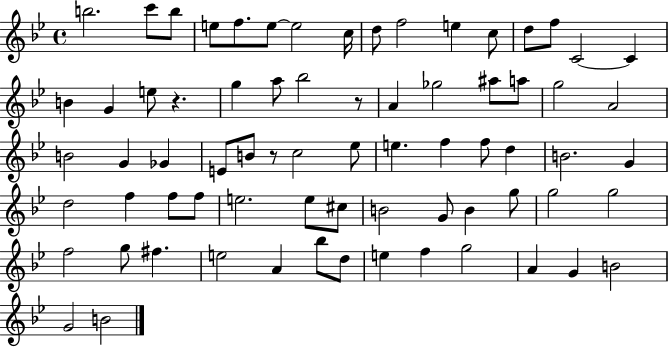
{
  \clef treble
  \time 4/4
  \defaultTimeSignature
  \key bes \major
  b''2. c'''8 b''8 | e''8 f''8. e''8~ e''2 c''16 | d''8 f''2 e''4 c''8 | d''8 f''8 c'2~ c'4 | \break b'4 g'4 e''8 r4. | g''4 a''8 bes''2 r8 | a'4 ges''2 ais''8 a''8 | g''2 a'2 | \break b'2 g'4 ges'4 | e'8 b'8 r8 c''2 ees''8 | e''4. f''4 f''8 d''4 | b'2. g'4 | \break d''2 f''4 f''8 f''8 | e''2. e''8 cis''8 | b'2 g'8 b'4 g''8 | g''2 g''2 | \break f''2 g''8 fis''4. | e''2 a'4 bes''8 d''8 | e''4 f''4 g''2 | a'4 g'4 b'2 | \break g'2 b'2 | \bar "|."
}